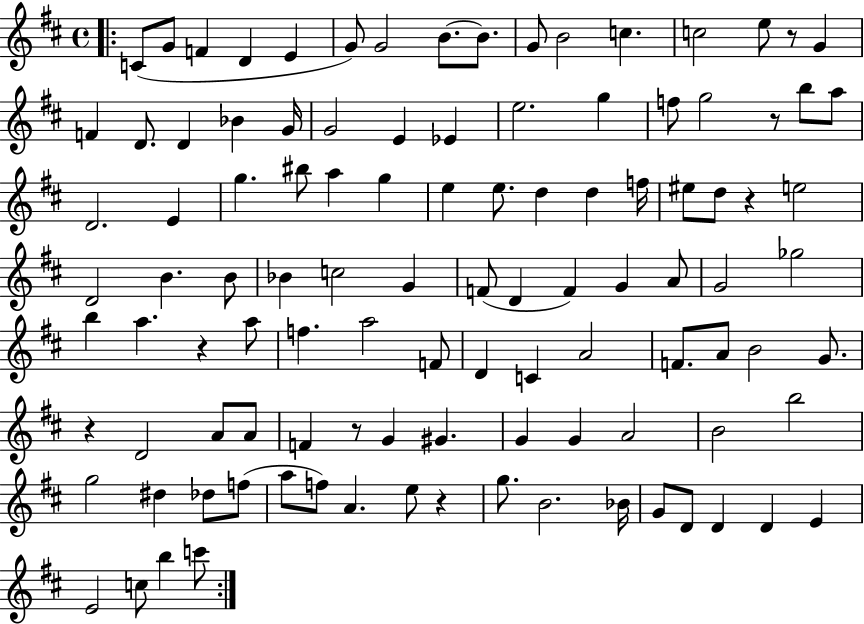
{
  \clef treble
  \time 4/4
  \defaultTimeSignature
  \key d \major
  \repeat volta 2 { \bar ".|:" c'8( g'8 f'4 d'4 e'4 | g'8) g'2 b'8.~ b'8. | g'8 b'2 c''4. | c''2 e''8 r8 g'4 | \break f'4 d'8. d'4 bes'4 g'16 | g'2 e'4 ees'4 | e''2. g''4 | f''8 g''2 r8 b''8 a''8 | \break d'2. e'4 | g''4. bis''8 a''4 g''4 | e''4 e''8. d''4 d''4 f''16 | eis''8 d''8 r4 e''2 | \break d'2 b'4. b'8 | bes'4 c''2 g'4 | f'8( d'4 f'4) g'4 a'8 | g'2 ges''2 | \break b''4 a''4. r4 a''8 | f''4. a''2 f'8 | d'4 c'4 a'2 | f'8. a'8 b'2 g'8. | \break r4 d'2 a'8 a'8 | f'4 r8 g'4 gis'4. | g'4 g'4 a'2 | b'2 b''2 | \break g''2 dis''4 des''8 f''8( | a''8 f''8) a'4. e''8 r4 | g''8. b'2. bes'16 | g'8 d'8 d'4 d'4 e'4 | \break e'2 c''8 b''4 c'''8 | }
}